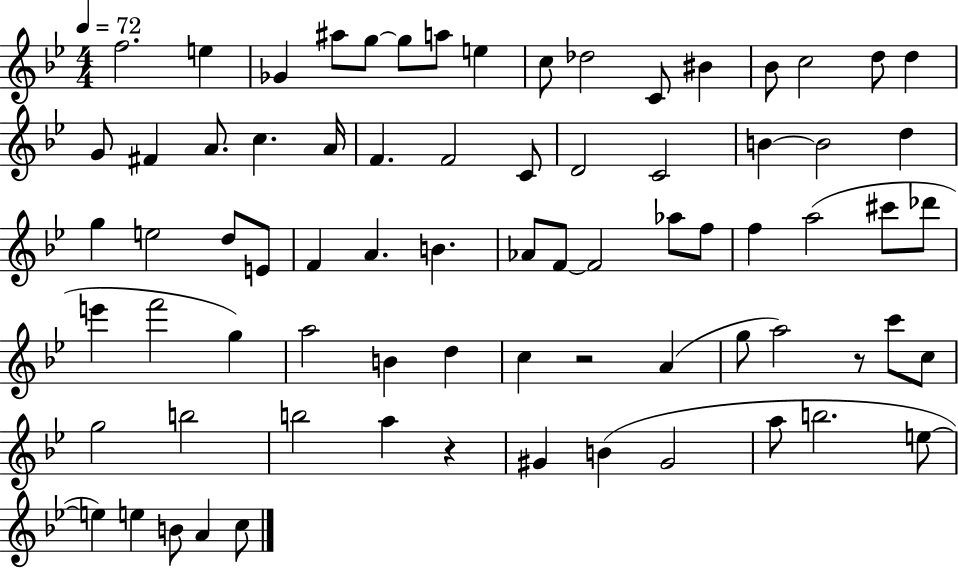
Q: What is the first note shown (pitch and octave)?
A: F5